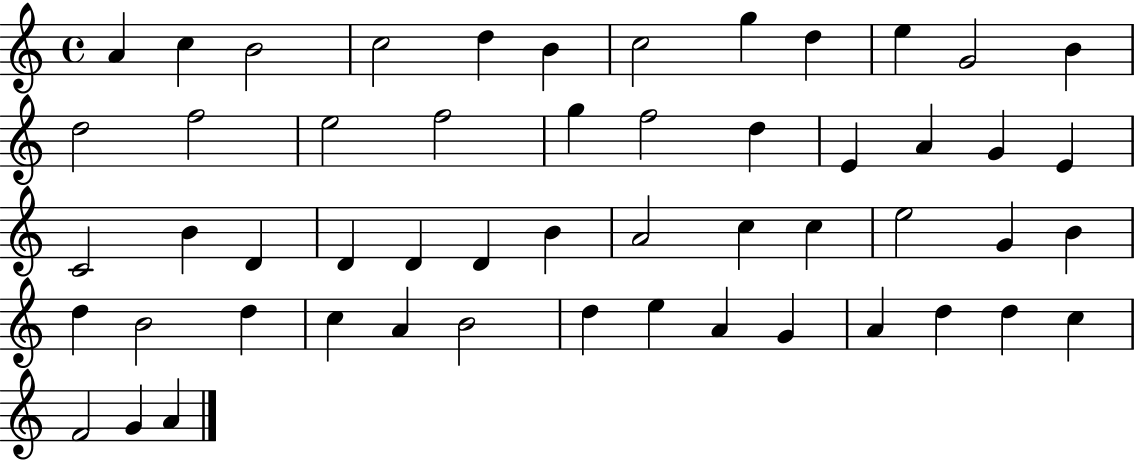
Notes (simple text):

A4/q C5/q B4/h C5/h D5/q B4/q C5/h G5/q D5/q E5/q G4/h B4/q D5/h F5/h E5/h F5/h G5/q F5/h D5/q E4/q A4/q G4/q E4/q C4/h B4/q D4/q D4/q D4/q D4/q B4/q A4/h C5/q C5/q E5/h G4/q B4/q D5/q B4/h D5/q C5/q A4/q B4/h D5/q E5/q A4/q G4/q A4/q D5/q D5/q C5/q F4/h G4/q A4/q